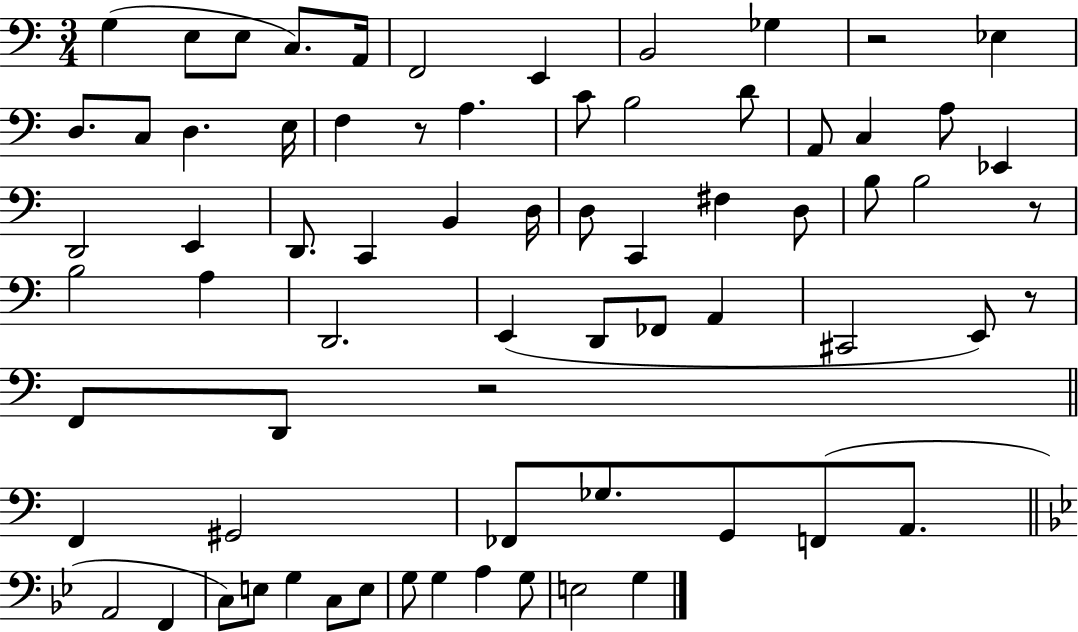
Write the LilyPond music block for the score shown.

{
  \clef bass
  \numericTimeSignature
  \time 3/4
  \key c \major
  g4( e8 e8 c8.) a,16 | f,2 e,4 | b,2 ges4 | r2 ees4 | \break d8. c8 d4. e16 | f4 r8 a4. | c'8 b2 d'8 | a,8 c4 a8 ees,4 | \break d,2 e,4 | d,8. c,4 b,4 d16 | d8 c,4 fis4 d8 | b8 b2 r8 | \break b2 a4 | d,2. | e,4( d,8 fes,8 a,4 | cis,2 e,8) r8 | \break f,8 d,8 r2 | \bar "||" \break \key a \minor f,4 gis,2 | fes,8 ges8. g,8 f,8( a,8. | \bar "||" \break \key g \minor a,2 f,4 | c8) e8 g4 c8 e8 | g8 g4 a4 g8 | e2 g4 | \break \bar "|."
}